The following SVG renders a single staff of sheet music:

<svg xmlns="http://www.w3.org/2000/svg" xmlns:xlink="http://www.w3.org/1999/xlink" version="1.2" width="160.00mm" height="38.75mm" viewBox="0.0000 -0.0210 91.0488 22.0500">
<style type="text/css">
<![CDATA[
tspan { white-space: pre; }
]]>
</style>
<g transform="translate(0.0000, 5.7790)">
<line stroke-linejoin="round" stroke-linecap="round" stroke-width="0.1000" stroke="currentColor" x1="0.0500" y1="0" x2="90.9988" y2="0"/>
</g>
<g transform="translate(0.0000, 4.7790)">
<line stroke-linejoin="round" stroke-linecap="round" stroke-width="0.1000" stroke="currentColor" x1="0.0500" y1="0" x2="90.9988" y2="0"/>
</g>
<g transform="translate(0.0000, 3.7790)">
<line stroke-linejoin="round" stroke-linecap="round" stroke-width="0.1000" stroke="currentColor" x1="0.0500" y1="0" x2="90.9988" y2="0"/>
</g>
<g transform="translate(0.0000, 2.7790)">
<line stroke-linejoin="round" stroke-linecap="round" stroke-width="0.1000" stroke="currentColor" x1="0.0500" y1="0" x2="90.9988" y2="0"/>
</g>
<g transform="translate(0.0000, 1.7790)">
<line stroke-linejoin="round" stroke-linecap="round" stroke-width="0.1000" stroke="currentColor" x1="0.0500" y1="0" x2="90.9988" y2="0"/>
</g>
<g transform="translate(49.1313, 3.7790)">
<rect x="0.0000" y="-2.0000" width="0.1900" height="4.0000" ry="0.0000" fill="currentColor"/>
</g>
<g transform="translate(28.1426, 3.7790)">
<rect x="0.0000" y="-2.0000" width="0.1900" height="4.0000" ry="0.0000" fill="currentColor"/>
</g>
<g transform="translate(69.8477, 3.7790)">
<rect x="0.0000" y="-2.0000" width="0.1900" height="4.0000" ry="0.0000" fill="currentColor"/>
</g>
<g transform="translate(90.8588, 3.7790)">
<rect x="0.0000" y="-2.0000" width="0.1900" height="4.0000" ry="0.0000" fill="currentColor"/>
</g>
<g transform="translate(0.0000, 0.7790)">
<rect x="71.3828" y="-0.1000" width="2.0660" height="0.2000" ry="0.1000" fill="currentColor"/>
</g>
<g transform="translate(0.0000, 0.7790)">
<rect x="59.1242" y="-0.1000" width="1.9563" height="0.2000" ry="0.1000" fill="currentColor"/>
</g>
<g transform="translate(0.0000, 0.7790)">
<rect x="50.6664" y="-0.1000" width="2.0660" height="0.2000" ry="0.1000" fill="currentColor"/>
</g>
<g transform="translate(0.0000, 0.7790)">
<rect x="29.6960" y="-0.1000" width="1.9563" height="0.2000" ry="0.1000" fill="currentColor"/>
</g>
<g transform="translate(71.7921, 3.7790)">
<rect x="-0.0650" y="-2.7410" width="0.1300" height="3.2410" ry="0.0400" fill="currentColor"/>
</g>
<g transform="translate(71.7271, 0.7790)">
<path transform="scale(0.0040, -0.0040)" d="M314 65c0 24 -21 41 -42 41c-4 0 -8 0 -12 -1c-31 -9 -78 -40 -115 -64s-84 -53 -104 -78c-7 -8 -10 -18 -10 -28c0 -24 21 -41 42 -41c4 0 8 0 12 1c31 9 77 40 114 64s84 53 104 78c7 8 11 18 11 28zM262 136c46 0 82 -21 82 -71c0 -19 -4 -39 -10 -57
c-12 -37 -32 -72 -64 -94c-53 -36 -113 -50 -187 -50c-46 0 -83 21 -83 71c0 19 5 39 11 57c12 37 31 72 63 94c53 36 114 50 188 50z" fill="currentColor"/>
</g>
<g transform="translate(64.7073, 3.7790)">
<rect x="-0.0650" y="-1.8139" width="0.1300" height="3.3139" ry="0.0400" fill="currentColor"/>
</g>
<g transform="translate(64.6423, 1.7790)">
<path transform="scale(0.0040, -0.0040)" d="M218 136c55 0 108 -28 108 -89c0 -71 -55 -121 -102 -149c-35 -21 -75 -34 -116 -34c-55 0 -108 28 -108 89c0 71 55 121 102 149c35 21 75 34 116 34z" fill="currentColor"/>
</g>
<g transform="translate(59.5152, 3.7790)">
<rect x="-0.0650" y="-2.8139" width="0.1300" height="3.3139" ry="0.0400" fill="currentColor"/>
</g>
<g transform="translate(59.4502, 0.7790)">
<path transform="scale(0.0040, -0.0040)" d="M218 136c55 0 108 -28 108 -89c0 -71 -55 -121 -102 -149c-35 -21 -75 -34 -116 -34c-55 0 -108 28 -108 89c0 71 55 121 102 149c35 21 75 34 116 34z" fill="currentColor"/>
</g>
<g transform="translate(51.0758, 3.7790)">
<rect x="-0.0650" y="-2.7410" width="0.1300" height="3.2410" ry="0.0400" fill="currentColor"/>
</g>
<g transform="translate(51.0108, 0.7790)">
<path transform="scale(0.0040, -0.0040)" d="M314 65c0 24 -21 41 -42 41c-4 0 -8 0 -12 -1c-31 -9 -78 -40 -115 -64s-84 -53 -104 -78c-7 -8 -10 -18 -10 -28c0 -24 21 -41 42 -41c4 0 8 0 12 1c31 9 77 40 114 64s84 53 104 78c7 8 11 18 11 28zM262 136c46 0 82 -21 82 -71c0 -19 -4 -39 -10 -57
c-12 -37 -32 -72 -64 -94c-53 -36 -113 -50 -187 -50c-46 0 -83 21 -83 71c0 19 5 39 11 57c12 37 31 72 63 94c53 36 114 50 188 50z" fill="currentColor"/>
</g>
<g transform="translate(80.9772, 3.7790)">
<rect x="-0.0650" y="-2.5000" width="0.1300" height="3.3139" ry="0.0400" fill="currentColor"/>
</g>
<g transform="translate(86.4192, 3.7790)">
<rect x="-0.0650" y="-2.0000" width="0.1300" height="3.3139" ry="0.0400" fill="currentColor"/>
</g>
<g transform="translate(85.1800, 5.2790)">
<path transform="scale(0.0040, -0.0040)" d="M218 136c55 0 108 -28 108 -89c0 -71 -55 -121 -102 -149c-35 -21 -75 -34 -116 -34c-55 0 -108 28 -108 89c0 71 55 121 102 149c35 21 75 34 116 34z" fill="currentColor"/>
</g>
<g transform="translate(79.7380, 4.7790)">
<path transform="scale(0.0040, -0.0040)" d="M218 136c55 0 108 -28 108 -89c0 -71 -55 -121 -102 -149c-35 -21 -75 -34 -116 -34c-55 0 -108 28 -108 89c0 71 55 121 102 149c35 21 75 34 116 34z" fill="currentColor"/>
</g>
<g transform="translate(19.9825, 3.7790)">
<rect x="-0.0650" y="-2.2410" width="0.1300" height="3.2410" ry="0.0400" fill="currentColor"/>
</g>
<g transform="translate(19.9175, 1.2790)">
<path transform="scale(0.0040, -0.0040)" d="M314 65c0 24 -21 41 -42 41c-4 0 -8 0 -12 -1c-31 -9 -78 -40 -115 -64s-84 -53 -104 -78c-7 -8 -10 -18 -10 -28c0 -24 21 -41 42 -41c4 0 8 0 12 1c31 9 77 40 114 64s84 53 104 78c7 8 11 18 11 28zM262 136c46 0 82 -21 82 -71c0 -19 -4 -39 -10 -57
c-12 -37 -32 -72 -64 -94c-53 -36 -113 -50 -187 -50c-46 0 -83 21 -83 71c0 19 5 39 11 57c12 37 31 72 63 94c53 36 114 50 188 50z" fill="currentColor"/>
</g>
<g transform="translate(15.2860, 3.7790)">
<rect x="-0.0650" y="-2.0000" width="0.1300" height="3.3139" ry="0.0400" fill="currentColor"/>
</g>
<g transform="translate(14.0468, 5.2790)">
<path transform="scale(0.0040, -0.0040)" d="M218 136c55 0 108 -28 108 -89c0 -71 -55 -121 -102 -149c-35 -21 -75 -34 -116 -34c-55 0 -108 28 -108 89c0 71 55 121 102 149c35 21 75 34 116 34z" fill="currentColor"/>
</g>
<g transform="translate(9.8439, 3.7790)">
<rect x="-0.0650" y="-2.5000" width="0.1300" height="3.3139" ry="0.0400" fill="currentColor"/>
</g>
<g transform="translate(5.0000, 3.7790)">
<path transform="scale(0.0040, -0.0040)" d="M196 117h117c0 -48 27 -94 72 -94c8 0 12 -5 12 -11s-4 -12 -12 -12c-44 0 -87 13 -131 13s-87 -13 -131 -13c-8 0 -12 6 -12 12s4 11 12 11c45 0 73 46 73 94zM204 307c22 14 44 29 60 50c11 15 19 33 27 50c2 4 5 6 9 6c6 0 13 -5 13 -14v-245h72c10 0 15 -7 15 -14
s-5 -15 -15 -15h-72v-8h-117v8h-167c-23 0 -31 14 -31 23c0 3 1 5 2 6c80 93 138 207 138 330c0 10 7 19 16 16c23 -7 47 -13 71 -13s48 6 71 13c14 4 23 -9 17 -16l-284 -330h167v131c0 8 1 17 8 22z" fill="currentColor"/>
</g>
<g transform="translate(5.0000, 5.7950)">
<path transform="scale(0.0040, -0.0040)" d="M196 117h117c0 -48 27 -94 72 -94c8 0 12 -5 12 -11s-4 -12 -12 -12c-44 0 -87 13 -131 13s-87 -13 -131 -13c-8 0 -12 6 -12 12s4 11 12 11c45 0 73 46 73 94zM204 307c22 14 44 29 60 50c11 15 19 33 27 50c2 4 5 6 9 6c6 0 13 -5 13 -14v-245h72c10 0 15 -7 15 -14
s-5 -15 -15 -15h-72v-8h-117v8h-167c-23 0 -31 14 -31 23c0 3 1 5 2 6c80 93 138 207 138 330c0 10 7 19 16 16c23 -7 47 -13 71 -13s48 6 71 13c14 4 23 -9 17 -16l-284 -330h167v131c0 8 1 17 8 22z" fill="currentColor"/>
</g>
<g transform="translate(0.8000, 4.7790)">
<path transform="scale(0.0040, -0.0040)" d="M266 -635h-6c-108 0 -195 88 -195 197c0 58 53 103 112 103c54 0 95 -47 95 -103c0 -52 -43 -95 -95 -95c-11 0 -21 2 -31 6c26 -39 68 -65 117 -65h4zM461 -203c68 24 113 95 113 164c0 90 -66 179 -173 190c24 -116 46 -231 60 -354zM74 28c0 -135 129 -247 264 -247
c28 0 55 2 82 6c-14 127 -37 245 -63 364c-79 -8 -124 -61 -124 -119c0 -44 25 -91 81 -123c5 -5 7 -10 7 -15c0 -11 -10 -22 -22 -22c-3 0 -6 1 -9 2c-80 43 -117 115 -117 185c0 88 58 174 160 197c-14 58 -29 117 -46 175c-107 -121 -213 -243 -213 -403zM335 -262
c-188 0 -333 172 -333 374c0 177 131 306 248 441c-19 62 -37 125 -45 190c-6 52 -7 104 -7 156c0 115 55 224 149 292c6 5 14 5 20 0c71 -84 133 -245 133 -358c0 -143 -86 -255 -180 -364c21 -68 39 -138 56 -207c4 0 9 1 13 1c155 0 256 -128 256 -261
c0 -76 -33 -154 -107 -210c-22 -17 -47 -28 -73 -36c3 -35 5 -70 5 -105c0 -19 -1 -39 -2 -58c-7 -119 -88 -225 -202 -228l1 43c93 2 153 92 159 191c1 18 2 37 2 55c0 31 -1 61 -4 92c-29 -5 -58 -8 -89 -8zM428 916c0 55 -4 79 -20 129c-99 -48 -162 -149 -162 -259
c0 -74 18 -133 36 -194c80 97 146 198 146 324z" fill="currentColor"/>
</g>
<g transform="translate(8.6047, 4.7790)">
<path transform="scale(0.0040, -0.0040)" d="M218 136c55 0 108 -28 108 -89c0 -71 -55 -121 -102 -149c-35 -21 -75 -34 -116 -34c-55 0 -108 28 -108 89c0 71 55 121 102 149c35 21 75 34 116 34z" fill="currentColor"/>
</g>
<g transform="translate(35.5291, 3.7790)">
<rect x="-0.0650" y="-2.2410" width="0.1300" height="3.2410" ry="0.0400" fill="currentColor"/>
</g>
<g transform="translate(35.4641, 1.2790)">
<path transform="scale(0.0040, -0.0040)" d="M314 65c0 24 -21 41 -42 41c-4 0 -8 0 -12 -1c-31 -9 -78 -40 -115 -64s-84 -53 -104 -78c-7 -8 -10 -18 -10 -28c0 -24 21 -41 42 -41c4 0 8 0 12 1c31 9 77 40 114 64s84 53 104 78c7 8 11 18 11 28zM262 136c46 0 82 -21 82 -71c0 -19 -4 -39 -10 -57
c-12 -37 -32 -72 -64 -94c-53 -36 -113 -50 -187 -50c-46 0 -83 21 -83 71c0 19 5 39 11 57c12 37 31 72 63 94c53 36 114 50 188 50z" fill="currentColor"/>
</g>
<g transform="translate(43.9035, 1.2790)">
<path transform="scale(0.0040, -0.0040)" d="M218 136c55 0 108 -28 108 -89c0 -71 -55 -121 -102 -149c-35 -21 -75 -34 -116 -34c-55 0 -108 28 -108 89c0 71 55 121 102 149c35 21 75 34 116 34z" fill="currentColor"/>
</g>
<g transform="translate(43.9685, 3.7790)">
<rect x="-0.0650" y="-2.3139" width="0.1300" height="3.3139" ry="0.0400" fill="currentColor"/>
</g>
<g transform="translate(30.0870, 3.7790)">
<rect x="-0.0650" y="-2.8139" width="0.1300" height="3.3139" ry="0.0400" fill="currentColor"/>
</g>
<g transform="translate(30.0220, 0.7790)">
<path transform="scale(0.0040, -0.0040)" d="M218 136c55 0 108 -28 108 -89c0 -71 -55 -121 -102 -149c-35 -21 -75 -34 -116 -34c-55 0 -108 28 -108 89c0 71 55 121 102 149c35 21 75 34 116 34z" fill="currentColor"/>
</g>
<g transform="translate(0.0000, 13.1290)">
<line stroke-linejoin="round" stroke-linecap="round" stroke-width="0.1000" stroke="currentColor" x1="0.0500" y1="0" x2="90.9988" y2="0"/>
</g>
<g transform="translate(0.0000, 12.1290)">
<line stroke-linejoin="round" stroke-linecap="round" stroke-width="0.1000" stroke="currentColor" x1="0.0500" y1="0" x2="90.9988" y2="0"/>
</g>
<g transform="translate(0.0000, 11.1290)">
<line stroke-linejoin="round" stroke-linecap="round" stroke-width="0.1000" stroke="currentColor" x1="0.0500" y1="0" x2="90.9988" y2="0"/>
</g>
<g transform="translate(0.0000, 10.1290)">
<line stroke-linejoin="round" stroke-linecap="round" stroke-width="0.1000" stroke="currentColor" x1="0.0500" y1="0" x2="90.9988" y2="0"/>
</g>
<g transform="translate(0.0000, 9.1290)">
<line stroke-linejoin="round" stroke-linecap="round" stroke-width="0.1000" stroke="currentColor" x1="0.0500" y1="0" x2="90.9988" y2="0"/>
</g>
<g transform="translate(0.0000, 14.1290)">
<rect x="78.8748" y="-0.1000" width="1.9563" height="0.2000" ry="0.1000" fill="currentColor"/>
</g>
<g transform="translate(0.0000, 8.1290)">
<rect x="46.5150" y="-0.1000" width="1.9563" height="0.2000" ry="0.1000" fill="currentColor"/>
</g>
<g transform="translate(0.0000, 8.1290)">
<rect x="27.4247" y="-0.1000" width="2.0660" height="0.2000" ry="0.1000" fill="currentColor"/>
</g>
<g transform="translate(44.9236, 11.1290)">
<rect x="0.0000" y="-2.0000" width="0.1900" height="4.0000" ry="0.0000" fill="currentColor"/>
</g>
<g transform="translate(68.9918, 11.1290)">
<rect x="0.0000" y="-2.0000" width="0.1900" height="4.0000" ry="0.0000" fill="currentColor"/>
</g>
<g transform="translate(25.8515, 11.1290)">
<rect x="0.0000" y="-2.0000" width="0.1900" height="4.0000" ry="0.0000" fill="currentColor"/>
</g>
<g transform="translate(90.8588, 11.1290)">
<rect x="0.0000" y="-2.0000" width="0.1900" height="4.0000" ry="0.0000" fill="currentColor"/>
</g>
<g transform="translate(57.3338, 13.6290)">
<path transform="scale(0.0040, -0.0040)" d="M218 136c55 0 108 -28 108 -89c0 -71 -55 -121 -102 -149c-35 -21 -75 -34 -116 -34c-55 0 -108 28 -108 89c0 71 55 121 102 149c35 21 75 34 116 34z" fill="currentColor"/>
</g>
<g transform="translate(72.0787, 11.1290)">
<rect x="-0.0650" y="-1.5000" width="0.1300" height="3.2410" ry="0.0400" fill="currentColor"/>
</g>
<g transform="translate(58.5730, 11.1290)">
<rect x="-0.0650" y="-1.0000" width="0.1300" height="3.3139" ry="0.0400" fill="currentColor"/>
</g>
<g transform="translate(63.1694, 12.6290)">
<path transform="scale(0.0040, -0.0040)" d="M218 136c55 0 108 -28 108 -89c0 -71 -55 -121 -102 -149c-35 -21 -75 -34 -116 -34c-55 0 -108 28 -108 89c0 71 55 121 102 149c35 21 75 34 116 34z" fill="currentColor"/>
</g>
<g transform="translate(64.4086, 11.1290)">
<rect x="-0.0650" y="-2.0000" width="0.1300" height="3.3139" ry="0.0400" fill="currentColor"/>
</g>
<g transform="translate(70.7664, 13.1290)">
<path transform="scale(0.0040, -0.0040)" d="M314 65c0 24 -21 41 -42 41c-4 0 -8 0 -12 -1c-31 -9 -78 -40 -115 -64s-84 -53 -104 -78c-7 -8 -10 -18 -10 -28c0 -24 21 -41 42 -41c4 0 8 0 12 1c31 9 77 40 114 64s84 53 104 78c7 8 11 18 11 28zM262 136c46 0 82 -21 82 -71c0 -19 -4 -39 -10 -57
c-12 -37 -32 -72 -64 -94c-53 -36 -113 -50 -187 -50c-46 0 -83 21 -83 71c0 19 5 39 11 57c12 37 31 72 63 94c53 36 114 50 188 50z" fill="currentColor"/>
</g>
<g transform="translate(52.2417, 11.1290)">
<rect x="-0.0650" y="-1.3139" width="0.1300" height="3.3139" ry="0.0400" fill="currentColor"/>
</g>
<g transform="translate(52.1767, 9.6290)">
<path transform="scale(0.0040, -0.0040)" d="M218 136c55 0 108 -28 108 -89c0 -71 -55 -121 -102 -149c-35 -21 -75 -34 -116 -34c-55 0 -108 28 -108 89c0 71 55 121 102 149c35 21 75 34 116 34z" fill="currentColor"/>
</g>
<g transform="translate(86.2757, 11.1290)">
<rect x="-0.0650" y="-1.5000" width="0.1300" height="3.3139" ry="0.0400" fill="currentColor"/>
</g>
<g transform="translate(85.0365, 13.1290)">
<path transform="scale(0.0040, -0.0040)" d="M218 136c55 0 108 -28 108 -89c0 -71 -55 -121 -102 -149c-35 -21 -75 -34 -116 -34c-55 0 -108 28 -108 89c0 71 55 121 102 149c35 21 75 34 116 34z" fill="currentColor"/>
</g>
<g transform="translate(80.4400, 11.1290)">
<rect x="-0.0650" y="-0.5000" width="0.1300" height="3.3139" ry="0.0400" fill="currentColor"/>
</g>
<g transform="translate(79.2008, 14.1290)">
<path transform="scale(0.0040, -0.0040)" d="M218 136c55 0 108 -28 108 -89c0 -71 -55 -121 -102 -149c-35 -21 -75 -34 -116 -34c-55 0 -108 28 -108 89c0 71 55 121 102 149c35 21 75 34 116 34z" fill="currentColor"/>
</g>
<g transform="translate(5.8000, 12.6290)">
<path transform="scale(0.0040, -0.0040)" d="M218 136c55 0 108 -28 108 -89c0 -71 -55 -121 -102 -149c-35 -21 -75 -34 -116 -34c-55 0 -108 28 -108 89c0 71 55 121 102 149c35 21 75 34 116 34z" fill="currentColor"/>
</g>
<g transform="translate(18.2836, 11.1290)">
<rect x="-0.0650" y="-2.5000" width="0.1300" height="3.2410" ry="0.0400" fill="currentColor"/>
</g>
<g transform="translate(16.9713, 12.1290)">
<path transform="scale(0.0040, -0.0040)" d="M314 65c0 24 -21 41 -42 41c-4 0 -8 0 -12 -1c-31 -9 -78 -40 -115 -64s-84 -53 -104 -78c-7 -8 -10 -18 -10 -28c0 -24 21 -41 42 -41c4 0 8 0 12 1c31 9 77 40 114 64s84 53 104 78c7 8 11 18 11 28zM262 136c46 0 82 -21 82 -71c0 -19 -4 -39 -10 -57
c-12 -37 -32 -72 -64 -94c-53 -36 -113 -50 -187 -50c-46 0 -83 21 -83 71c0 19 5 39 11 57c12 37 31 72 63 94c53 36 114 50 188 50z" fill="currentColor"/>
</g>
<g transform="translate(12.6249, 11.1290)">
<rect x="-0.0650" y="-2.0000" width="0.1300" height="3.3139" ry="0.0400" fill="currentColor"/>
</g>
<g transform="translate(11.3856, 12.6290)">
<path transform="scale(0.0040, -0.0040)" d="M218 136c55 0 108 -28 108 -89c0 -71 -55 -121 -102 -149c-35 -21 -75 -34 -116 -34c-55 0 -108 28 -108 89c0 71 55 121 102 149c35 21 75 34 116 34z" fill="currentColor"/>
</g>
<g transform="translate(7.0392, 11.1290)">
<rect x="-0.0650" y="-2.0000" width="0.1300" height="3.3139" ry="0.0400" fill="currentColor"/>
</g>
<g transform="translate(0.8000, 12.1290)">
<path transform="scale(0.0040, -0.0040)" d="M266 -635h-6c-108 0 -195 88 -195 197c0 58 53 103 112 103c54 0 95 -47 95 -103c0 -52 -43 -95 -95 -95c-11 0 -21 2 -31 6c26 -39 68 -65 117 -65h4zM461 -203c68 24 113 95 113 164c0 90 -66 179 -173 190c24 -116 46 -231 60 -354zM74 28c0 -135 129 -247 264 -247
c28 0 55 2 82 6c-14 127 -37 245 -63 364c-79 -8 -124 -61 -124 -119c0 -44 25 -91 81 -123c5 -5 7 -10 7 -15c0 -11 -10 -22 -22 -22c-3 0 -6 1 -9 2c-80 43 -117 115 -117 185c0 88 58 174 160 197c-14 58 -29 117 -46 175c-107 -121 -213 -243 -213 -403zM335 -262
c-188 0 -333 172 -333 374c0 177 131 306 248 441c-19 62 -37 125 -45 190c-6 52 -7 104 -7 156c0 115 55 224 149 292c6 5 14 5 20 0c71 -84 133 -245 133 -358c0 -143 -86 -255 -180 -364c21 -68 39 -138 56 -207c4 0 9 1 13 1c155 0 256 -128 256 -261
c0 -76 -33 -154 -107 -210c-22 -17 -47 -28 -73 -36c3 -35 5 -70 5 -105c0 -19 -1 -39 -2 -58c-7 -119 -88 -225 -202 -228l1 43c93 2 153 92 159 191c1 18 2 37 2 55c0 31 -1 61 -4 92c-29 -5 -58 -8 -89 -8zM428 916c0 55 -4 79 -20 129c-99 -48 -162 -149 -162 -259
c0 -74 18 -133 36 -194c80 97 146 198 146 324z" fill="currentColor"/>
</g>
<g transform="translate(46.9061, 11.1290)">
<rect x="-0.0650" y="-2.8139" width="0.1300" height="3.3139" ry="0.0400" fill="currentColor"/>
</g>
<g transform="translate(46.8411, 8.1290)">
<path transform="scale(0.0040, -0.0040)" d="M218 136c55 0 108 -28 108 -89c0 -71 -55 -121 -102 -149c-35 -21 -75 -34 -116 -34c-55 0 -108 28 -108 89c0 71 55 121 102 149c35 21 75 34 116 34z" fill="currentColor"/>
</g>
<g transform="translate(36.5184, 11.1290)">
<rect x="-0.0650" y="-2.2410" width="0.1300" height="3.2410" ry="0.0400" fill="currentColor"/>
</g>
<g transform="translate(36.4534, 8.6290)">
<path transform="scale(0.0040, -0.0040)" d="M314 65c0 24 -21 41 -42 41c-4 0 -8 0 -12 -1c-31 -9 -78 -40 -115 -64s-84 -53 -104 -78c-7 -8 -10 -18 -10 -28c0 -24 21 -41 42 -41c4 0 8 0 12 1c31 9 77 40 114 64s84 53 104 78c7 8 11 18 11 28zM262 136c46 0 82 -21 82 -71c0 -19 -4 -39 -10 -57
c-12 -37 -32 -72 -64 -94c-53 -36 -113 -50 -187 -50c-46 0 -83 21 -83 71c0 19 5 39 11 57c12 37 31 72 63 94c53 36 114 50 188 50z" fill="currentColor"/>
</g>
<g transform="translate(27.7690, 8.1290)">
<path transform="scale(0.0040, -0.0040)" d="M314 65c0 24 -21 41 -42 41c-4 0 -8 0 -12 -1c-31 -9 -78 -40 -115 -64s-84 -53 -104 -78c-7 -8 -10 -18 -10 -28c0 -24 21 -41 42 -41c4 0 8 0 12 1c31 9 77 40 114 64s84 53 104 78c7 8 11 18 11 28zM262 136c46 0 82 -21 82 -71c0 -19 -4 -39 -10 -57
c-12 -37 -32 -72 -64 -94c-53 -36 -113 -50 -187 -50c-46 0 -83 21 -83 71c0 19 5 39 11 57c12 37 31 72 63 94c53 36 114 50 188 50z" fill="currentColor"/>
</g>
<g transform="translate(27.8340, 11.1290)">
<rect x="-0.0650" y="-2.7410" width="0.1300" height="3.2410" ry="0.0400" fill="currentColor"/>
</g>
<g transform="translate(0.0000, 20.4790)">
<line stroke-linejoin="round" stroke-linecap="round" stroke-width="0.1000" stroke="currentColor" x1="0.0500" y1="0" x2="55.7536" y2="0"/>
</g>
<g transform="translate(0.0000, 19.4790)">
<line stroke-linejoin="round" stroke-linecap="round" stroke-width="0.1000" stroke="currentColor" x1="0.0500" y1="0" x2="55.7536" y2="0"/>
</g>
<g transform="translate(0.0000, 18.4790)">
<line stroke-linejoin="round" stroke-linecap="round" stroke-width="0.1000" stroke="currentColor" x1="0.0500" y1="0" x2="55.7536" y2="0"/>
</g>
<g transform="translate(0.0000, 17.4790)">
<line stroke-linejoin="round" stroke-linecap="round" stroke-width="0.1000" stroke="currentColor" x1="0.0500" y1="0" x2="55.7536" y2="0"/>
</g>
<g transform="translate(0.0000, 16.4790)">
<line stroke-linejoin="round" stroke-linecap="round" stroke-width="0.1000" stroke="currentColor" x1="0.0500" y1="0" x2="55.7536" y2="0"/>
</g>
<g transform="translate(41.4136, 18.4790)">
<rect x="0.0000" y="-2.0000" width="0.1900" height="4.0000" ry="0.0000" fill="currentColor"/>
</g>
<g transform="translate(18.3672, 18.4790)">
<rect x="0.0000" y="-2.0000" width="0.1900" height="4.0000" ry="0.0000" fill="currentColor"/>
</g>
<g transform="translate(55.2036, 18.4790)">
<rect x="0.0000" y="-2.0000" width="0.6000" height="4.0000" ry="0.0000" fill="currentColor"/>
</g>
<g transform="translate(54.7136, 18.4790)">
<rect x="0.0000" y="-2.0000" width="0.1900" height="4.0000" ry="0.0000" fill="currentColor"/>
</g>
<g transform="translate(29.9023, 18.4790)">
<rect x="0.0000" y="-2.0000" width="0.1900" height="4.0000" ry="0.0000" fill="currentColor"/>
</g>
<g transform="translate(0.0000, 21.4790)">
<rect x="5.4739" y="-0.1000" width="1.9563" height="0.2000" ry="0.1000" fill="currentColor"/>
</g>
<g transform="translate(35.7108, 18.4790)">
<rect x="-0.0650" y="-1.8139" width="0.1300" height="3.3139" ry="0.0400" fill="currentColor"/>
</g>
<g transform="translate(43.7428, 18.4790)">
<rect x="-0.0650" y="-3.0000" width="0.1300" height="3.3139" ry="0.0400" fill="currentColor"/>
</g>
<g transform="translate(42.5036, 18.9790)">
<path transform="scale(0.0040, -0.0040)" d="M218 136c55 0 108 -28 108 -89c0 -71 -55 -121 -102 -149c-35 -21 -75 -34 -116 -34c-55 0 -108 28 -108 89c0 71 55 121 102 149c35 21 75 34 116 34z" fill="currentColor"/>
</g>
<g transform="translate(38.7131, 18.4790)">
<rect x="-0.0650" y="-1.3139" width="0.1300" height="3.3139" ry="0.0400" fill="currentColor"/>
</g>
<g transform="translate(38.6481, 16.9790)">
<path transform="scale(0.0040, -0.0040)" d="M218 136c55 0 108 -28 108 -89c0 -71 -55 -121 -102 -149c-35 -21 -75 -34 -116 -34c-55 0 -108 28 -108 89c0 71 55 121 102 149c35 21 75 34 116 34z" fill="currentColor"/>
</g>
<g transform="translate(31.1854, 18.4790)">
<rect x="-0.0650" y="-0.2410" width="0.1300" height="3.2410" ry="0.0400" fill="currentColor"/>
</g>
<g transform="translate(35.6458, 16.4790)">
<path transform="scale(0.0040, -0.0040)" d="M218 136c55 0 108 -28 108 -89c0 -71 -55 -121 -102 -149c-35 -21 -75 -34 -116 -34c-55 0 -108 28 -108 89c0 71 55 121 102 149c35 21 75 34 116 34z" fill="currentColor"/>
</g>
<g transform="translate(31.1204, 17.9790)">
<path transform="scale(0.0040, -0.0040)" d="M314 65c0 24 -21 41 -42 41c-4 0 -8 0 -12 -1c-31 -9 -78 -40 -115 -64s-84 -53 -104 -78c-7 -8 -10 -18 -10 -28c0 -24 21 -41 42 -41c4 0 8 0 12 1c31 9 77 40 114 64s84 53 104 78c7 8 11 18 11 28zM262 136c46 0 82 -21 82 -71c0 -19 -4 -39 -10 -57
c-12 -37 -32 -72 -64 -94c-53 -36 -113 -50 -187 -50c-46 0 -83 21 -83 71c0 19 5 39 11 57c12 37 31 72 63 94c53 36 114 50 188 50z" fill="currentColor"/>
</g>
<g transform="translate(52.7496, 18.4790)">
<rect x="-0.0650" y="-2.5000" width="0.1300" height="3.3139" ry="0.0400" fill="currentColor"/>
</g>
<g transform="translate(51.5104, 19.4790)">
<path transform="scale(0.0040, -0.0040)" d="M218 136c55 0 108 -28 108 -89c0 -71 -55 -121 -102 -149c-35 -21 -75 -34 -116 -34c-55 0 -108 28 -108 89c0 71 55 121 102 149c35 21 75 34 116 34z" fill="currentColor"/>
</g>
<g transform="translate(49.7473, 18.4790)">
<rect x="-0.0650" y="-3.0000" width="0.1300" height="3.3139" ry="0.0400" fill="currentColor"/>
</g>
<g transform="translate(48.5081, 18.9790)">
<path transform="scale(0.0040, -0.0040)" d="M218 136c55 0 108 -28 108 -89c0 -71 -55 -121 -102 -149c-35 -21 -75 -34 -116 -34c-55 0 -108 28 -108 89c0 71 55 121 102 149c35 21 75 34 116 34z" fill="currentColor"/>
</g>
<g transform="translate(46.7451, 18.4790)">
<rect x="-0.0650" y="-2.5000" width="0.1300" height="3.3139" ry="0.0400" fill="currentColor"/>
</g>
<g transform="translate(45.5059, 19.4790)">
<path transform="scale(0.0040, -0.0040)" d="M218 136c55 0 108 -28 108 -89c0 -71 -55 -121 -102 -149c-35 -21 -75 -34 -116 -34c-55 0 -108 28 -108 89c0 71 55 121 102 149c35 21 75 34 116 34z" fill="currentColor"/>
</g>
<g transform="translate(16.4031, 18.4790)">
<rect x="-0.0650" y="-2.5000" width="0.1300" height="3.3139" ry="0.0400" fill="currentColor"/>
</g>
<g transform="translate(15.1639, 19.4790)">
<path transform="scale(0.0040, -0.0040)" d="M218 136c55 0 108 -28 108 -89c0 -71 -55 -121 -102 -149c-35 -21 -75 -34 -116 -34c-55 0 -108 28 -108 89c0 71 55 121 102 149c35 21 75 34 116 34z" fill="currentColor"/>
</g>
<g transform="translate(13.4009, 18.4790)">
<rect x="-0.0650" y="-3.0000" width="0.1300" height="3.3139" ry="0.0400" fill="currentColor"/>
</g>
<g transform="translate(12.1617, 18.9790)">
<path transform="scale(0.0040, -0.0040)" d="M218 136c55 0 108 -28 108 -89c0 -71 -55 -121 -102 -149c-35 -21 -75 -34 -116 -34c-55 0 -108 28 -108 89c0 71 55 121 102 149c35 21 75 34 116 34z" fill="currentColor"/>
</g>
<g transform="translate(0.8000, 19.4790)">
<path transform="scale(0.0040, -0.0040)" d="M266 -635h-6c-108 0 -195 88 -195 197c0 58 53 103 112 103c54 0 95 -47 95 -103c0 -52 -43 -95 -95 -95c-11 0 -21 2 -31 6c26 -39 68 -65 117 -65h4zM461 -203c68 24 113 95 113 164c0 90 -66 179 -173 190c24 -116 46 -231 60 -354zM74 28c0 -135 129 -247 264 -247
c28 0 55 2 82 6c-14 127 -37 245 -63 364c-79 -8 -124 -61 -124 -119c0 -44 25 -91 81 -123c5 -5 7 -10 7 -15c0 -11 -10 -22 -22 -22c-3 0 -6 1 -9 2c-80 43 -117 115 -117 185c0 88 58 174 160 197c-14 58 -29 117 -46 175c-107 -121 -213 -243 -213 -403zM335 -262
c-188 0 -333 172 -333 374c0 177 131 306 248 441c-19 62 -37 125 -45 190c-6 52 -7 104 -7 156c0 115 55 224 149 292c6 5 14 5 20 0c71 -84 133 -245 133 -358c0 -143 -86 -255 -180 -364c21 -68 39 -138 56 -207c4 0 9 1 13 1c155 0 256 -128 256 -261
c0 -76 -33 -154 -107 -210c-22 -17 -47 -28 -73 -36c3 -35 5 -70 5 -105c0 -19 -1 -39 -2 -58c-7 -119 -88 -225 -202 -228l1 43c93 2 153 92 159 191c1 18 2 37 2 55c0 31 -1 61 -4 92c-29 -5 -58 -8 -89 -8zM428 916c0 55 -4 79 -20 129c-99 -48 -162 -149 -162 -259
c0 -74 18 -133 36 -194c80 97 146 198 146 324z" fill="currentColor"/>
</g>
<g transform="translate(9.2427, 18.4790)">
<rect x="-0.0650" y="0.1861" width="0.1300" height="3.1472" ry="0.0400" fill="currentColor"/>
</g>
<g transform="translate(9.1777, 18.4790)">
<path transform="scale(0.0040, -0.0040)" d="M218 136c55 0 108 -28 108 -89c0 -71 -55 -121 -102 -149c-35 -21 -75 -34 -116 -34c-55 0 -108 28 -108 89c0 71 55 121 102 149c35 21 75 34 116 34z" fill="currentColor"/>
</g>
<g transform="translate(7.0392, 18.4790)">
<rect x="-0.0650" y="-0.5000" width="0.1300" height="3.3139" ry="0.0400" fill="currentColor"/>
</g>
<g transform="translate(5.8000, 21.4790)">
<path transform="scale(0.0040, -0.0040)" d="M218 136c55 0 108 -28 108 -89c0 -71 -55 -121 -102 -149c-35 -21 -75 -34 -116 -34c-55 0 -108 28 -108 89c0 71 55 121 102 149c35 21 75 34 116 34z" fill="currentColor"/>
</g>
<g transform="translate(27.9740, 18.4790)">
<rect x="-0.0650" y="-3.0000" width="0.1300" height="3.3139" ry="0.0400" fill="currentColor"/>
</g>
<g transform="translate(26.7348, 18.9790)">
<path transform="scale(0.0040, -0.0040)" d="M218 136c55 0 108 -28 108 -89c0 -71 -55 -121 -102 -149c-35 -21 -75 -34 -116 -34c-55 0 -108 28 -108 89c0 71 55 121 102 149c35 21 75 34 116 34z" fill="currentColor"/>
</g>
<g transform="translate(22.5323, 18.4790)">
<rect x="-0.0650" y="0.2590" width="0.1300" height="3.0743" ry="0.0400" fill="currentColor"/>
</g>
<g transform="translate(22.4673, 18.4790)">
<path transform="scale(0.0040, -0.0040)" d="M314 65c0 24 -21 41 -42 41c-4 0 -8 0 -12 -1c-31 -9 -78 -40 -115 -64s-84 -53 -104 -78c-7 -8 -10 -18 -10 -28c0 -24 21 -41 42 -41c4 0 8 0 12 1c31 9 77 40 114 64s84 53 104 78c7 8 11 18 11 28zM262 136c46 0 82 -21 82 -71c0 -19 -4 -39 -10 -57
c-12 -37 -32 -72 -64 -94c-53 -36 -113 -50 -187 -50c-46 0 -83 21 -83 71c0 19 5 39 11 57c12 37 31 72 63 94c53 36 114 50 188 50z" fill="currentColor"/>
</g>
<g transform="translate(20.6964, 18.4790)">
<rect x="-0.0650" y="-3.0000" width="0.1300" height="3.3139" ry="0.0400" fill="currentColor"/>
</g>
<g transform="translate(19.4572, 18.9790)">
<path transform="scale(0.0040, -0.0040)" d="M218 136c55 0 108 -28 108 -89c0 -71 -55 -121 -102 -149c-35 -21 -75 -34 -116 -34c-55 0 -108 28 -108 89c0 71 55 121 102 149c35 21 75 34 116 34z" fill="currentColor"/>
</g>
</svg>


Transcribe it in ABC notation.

X:1
T:
M:4/4
L:1/8
K:C
G2 F2 g4 | a2 g4 g2 | a4 a2 f2 | a4 G2 F2 |
F2 F2 G4 | a4 g4 | a2 e2 D2 F2 | E4 C2 E2 |
C2 B2 A2 G2 | A2 B4 A2 | c4 f2 e2 | A2 G2 A2 G2 |]